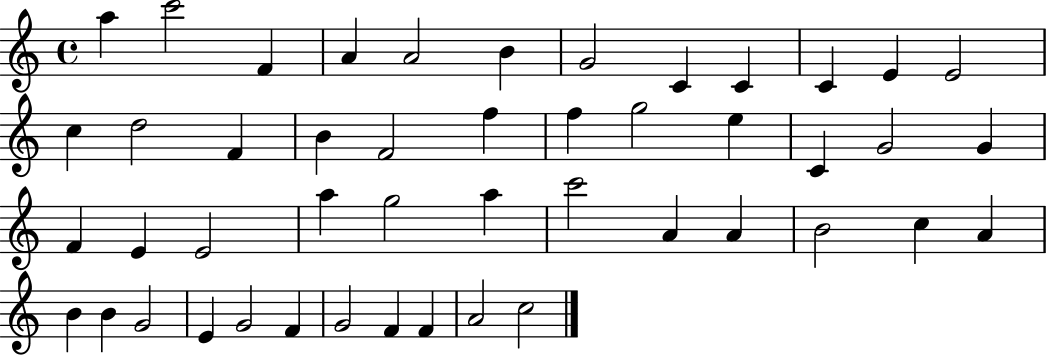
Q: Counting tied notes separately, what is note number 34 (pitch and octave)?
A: B4